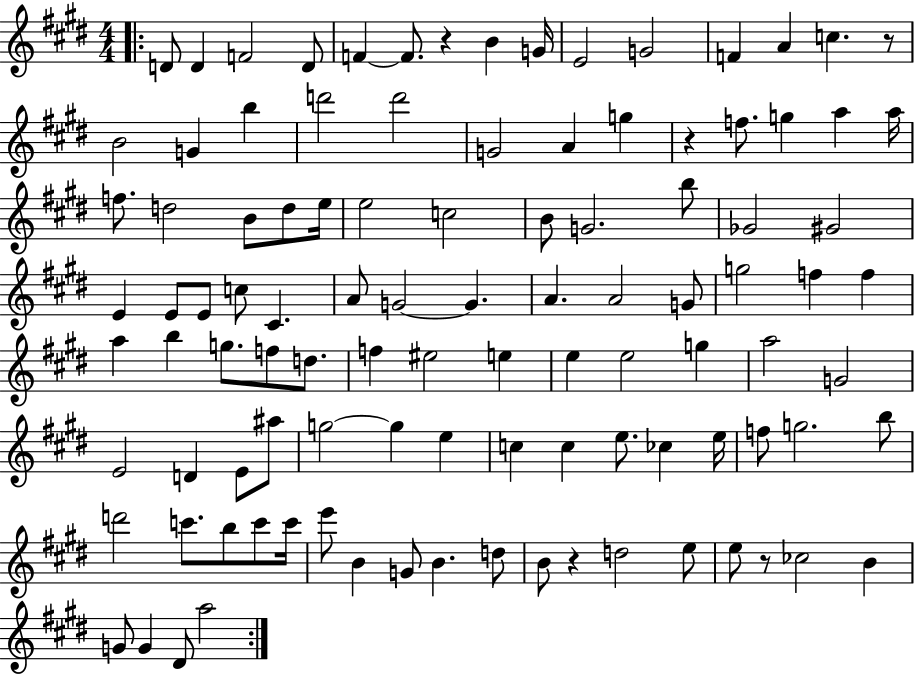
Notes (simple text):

D4/e D4/q F4/h D4/e F4/q F4/e. R/q B4/q G4/s E4/h G4/h F4/q A4/q C5/q. R/e B4/h G4/q B5/q D6/h D6/h G4/h A4/q G5/q R/q F5/e. G5/q A5/q A5/s F5/e. D5/h B4/e D5/e E5/s E5/h C5/h B4/e G4/h. B5/e Gb4/h G#4/h E4/q E4/e E4/e C5/e C#4/q. A4/e G4/h G4/q. A4/q. A4/h G4/e G5/h F5/q F5/q A5/q B5/q G5/e. F5/e D5/e. F5/q E#5/h E5/q E5/q E5/h G5/q A5/h G4/h E4/h D4/q E4/e A#5/e G5/h G5/q E5/q C5/q C5/q E5/e. Cb5/q E5/s F5/e G5/h. B5/e D6/h C6/e. B5/e C6/e C6/s E6/e B4/q G4/e B4/q. D5/e B4/e R/q D5/h E5/e E5/e R/e Cb5/h B4/q G4/e G4/q D#4/e A5/h